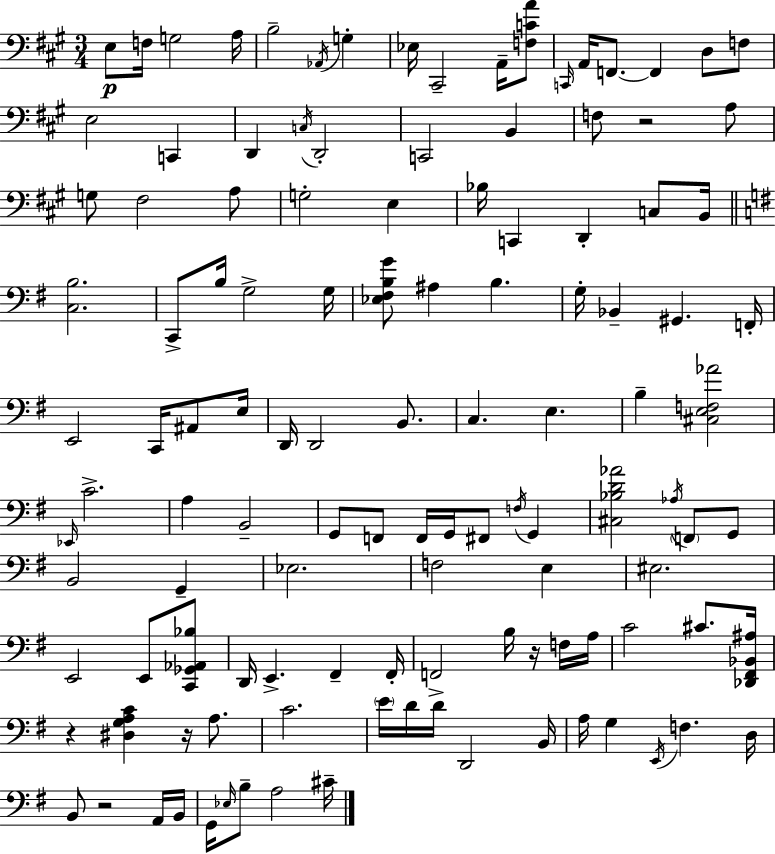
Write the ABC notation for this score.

X:1
T:
M:3/4
L:1/8
K:A clef=bass
!p!E, =F,/2 =G,4 A,/2 | !tenuto!B,4 {/_A,,/2} .=G,2 | _E,/2 !tenuto!C,,4 !tenuto!A,,/2 [=F,=CA] | {=C,,/2} A,,/2 =F,,3/2- =F,,2 D, =F, |
E,4 =C,,2 | D,,2 {/=C,/2} .D,,4 | =C,,4 B,,2 | =F, z4 A, |
=G, F,4 A, | .=G,4 E,2 | _B,/2 =C,,2 .D,,2 =C, =B,,/2 ||
K:Em clef=bass
[C,B,]6 | !accent!C,, B,/2 !accent!G,4 G,/2 | [_E,F,B,G] ^A,2 B,3 | .G,/2 !tenuto!_B,,2 ^G,,3 .=F,,/2 |
E,,4 C,,/2 ^A,, E,/2 | D,,/2 D,,4 B,,3/2 | C,3 E,3 | !tenuto!B,2 [^C,E,=F,_A]4 |
{_E,,/2} !accent!C6 | A,2 !tenuto!B,,4 | G,, =F,, =F,,/2 G,,/2 ^F,, {/=F,/2} G,,2 | [^C,_B,D_A]4 {/_A,/2} =F,, G,, |
B,,4 !tenuto!G,,2 | _E,6 | =F,4 E,2 | ^E,6 |
E,,4 E,, [C,,_G,,_A,,_B,] | D,,/2 !accent!E,,3 !tenuto!F,,2 .F,,/2 | !accent!=F,,4 B,/2 z/2 =F,/2 A,/2 | C4 ^C3/2 [_D,,F,,_B,,^A,]/2 |
z2 [^D,G,A,C]2 z/2 A,3/2 | C6 | E/2 D/2 D/2 D,,4 B,,/2 | A,/2 G,2 {/E,,/2} =F,3 D,/2 |
B,, z4 A,,/2 B,,/2 | G,,/2 {_E,/2} !tenuto!B, A,4 !tenuto!^C/2 |]